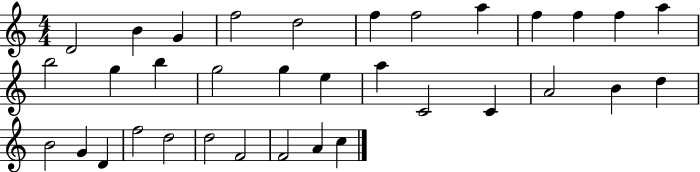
{
  \clef treble
  \numericTimeSignature
  \time 4/4
  \key c \major
  d'2 b'4 g'4 | f''2 d''2 | f''4 f''2 a''4 | f''4 f''4 f''4 a''4 | \break b''2 g''4 b''4 | g''2 g''4 e''4 | a''4 c'2 c'4 | a'2 b'4 d''4 | \break b'2 g'4 d'4 | f''2 d''2 | d''2 f'2 | f'2 a'4 c''4 | \break \bar "|."
}